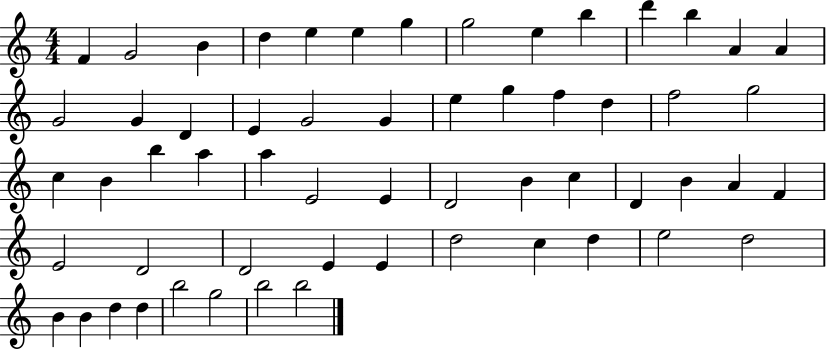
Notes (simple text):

F4/q G4/h B4/q D5/q E5/q E5/q G5/q G5/h E5/q B5/q D6/q B5/q A4/q A4/q G4/h G4/q D4/q E4/q G4/h G4/q E5/q G5/q F5/q D5/q F5/h G5/h C5/q B4/q B5/q A5/q A5/q E4/h E4/q D4/h B4/q C5/q D4/q B4/q A4/q F4/q E4/h D4/h D4/h E4/q E4/q D5/h C5/q D5/q E5/h D5/h B4/q B4/q D5/q D5/q B5/h G5/h B5/h B5/h